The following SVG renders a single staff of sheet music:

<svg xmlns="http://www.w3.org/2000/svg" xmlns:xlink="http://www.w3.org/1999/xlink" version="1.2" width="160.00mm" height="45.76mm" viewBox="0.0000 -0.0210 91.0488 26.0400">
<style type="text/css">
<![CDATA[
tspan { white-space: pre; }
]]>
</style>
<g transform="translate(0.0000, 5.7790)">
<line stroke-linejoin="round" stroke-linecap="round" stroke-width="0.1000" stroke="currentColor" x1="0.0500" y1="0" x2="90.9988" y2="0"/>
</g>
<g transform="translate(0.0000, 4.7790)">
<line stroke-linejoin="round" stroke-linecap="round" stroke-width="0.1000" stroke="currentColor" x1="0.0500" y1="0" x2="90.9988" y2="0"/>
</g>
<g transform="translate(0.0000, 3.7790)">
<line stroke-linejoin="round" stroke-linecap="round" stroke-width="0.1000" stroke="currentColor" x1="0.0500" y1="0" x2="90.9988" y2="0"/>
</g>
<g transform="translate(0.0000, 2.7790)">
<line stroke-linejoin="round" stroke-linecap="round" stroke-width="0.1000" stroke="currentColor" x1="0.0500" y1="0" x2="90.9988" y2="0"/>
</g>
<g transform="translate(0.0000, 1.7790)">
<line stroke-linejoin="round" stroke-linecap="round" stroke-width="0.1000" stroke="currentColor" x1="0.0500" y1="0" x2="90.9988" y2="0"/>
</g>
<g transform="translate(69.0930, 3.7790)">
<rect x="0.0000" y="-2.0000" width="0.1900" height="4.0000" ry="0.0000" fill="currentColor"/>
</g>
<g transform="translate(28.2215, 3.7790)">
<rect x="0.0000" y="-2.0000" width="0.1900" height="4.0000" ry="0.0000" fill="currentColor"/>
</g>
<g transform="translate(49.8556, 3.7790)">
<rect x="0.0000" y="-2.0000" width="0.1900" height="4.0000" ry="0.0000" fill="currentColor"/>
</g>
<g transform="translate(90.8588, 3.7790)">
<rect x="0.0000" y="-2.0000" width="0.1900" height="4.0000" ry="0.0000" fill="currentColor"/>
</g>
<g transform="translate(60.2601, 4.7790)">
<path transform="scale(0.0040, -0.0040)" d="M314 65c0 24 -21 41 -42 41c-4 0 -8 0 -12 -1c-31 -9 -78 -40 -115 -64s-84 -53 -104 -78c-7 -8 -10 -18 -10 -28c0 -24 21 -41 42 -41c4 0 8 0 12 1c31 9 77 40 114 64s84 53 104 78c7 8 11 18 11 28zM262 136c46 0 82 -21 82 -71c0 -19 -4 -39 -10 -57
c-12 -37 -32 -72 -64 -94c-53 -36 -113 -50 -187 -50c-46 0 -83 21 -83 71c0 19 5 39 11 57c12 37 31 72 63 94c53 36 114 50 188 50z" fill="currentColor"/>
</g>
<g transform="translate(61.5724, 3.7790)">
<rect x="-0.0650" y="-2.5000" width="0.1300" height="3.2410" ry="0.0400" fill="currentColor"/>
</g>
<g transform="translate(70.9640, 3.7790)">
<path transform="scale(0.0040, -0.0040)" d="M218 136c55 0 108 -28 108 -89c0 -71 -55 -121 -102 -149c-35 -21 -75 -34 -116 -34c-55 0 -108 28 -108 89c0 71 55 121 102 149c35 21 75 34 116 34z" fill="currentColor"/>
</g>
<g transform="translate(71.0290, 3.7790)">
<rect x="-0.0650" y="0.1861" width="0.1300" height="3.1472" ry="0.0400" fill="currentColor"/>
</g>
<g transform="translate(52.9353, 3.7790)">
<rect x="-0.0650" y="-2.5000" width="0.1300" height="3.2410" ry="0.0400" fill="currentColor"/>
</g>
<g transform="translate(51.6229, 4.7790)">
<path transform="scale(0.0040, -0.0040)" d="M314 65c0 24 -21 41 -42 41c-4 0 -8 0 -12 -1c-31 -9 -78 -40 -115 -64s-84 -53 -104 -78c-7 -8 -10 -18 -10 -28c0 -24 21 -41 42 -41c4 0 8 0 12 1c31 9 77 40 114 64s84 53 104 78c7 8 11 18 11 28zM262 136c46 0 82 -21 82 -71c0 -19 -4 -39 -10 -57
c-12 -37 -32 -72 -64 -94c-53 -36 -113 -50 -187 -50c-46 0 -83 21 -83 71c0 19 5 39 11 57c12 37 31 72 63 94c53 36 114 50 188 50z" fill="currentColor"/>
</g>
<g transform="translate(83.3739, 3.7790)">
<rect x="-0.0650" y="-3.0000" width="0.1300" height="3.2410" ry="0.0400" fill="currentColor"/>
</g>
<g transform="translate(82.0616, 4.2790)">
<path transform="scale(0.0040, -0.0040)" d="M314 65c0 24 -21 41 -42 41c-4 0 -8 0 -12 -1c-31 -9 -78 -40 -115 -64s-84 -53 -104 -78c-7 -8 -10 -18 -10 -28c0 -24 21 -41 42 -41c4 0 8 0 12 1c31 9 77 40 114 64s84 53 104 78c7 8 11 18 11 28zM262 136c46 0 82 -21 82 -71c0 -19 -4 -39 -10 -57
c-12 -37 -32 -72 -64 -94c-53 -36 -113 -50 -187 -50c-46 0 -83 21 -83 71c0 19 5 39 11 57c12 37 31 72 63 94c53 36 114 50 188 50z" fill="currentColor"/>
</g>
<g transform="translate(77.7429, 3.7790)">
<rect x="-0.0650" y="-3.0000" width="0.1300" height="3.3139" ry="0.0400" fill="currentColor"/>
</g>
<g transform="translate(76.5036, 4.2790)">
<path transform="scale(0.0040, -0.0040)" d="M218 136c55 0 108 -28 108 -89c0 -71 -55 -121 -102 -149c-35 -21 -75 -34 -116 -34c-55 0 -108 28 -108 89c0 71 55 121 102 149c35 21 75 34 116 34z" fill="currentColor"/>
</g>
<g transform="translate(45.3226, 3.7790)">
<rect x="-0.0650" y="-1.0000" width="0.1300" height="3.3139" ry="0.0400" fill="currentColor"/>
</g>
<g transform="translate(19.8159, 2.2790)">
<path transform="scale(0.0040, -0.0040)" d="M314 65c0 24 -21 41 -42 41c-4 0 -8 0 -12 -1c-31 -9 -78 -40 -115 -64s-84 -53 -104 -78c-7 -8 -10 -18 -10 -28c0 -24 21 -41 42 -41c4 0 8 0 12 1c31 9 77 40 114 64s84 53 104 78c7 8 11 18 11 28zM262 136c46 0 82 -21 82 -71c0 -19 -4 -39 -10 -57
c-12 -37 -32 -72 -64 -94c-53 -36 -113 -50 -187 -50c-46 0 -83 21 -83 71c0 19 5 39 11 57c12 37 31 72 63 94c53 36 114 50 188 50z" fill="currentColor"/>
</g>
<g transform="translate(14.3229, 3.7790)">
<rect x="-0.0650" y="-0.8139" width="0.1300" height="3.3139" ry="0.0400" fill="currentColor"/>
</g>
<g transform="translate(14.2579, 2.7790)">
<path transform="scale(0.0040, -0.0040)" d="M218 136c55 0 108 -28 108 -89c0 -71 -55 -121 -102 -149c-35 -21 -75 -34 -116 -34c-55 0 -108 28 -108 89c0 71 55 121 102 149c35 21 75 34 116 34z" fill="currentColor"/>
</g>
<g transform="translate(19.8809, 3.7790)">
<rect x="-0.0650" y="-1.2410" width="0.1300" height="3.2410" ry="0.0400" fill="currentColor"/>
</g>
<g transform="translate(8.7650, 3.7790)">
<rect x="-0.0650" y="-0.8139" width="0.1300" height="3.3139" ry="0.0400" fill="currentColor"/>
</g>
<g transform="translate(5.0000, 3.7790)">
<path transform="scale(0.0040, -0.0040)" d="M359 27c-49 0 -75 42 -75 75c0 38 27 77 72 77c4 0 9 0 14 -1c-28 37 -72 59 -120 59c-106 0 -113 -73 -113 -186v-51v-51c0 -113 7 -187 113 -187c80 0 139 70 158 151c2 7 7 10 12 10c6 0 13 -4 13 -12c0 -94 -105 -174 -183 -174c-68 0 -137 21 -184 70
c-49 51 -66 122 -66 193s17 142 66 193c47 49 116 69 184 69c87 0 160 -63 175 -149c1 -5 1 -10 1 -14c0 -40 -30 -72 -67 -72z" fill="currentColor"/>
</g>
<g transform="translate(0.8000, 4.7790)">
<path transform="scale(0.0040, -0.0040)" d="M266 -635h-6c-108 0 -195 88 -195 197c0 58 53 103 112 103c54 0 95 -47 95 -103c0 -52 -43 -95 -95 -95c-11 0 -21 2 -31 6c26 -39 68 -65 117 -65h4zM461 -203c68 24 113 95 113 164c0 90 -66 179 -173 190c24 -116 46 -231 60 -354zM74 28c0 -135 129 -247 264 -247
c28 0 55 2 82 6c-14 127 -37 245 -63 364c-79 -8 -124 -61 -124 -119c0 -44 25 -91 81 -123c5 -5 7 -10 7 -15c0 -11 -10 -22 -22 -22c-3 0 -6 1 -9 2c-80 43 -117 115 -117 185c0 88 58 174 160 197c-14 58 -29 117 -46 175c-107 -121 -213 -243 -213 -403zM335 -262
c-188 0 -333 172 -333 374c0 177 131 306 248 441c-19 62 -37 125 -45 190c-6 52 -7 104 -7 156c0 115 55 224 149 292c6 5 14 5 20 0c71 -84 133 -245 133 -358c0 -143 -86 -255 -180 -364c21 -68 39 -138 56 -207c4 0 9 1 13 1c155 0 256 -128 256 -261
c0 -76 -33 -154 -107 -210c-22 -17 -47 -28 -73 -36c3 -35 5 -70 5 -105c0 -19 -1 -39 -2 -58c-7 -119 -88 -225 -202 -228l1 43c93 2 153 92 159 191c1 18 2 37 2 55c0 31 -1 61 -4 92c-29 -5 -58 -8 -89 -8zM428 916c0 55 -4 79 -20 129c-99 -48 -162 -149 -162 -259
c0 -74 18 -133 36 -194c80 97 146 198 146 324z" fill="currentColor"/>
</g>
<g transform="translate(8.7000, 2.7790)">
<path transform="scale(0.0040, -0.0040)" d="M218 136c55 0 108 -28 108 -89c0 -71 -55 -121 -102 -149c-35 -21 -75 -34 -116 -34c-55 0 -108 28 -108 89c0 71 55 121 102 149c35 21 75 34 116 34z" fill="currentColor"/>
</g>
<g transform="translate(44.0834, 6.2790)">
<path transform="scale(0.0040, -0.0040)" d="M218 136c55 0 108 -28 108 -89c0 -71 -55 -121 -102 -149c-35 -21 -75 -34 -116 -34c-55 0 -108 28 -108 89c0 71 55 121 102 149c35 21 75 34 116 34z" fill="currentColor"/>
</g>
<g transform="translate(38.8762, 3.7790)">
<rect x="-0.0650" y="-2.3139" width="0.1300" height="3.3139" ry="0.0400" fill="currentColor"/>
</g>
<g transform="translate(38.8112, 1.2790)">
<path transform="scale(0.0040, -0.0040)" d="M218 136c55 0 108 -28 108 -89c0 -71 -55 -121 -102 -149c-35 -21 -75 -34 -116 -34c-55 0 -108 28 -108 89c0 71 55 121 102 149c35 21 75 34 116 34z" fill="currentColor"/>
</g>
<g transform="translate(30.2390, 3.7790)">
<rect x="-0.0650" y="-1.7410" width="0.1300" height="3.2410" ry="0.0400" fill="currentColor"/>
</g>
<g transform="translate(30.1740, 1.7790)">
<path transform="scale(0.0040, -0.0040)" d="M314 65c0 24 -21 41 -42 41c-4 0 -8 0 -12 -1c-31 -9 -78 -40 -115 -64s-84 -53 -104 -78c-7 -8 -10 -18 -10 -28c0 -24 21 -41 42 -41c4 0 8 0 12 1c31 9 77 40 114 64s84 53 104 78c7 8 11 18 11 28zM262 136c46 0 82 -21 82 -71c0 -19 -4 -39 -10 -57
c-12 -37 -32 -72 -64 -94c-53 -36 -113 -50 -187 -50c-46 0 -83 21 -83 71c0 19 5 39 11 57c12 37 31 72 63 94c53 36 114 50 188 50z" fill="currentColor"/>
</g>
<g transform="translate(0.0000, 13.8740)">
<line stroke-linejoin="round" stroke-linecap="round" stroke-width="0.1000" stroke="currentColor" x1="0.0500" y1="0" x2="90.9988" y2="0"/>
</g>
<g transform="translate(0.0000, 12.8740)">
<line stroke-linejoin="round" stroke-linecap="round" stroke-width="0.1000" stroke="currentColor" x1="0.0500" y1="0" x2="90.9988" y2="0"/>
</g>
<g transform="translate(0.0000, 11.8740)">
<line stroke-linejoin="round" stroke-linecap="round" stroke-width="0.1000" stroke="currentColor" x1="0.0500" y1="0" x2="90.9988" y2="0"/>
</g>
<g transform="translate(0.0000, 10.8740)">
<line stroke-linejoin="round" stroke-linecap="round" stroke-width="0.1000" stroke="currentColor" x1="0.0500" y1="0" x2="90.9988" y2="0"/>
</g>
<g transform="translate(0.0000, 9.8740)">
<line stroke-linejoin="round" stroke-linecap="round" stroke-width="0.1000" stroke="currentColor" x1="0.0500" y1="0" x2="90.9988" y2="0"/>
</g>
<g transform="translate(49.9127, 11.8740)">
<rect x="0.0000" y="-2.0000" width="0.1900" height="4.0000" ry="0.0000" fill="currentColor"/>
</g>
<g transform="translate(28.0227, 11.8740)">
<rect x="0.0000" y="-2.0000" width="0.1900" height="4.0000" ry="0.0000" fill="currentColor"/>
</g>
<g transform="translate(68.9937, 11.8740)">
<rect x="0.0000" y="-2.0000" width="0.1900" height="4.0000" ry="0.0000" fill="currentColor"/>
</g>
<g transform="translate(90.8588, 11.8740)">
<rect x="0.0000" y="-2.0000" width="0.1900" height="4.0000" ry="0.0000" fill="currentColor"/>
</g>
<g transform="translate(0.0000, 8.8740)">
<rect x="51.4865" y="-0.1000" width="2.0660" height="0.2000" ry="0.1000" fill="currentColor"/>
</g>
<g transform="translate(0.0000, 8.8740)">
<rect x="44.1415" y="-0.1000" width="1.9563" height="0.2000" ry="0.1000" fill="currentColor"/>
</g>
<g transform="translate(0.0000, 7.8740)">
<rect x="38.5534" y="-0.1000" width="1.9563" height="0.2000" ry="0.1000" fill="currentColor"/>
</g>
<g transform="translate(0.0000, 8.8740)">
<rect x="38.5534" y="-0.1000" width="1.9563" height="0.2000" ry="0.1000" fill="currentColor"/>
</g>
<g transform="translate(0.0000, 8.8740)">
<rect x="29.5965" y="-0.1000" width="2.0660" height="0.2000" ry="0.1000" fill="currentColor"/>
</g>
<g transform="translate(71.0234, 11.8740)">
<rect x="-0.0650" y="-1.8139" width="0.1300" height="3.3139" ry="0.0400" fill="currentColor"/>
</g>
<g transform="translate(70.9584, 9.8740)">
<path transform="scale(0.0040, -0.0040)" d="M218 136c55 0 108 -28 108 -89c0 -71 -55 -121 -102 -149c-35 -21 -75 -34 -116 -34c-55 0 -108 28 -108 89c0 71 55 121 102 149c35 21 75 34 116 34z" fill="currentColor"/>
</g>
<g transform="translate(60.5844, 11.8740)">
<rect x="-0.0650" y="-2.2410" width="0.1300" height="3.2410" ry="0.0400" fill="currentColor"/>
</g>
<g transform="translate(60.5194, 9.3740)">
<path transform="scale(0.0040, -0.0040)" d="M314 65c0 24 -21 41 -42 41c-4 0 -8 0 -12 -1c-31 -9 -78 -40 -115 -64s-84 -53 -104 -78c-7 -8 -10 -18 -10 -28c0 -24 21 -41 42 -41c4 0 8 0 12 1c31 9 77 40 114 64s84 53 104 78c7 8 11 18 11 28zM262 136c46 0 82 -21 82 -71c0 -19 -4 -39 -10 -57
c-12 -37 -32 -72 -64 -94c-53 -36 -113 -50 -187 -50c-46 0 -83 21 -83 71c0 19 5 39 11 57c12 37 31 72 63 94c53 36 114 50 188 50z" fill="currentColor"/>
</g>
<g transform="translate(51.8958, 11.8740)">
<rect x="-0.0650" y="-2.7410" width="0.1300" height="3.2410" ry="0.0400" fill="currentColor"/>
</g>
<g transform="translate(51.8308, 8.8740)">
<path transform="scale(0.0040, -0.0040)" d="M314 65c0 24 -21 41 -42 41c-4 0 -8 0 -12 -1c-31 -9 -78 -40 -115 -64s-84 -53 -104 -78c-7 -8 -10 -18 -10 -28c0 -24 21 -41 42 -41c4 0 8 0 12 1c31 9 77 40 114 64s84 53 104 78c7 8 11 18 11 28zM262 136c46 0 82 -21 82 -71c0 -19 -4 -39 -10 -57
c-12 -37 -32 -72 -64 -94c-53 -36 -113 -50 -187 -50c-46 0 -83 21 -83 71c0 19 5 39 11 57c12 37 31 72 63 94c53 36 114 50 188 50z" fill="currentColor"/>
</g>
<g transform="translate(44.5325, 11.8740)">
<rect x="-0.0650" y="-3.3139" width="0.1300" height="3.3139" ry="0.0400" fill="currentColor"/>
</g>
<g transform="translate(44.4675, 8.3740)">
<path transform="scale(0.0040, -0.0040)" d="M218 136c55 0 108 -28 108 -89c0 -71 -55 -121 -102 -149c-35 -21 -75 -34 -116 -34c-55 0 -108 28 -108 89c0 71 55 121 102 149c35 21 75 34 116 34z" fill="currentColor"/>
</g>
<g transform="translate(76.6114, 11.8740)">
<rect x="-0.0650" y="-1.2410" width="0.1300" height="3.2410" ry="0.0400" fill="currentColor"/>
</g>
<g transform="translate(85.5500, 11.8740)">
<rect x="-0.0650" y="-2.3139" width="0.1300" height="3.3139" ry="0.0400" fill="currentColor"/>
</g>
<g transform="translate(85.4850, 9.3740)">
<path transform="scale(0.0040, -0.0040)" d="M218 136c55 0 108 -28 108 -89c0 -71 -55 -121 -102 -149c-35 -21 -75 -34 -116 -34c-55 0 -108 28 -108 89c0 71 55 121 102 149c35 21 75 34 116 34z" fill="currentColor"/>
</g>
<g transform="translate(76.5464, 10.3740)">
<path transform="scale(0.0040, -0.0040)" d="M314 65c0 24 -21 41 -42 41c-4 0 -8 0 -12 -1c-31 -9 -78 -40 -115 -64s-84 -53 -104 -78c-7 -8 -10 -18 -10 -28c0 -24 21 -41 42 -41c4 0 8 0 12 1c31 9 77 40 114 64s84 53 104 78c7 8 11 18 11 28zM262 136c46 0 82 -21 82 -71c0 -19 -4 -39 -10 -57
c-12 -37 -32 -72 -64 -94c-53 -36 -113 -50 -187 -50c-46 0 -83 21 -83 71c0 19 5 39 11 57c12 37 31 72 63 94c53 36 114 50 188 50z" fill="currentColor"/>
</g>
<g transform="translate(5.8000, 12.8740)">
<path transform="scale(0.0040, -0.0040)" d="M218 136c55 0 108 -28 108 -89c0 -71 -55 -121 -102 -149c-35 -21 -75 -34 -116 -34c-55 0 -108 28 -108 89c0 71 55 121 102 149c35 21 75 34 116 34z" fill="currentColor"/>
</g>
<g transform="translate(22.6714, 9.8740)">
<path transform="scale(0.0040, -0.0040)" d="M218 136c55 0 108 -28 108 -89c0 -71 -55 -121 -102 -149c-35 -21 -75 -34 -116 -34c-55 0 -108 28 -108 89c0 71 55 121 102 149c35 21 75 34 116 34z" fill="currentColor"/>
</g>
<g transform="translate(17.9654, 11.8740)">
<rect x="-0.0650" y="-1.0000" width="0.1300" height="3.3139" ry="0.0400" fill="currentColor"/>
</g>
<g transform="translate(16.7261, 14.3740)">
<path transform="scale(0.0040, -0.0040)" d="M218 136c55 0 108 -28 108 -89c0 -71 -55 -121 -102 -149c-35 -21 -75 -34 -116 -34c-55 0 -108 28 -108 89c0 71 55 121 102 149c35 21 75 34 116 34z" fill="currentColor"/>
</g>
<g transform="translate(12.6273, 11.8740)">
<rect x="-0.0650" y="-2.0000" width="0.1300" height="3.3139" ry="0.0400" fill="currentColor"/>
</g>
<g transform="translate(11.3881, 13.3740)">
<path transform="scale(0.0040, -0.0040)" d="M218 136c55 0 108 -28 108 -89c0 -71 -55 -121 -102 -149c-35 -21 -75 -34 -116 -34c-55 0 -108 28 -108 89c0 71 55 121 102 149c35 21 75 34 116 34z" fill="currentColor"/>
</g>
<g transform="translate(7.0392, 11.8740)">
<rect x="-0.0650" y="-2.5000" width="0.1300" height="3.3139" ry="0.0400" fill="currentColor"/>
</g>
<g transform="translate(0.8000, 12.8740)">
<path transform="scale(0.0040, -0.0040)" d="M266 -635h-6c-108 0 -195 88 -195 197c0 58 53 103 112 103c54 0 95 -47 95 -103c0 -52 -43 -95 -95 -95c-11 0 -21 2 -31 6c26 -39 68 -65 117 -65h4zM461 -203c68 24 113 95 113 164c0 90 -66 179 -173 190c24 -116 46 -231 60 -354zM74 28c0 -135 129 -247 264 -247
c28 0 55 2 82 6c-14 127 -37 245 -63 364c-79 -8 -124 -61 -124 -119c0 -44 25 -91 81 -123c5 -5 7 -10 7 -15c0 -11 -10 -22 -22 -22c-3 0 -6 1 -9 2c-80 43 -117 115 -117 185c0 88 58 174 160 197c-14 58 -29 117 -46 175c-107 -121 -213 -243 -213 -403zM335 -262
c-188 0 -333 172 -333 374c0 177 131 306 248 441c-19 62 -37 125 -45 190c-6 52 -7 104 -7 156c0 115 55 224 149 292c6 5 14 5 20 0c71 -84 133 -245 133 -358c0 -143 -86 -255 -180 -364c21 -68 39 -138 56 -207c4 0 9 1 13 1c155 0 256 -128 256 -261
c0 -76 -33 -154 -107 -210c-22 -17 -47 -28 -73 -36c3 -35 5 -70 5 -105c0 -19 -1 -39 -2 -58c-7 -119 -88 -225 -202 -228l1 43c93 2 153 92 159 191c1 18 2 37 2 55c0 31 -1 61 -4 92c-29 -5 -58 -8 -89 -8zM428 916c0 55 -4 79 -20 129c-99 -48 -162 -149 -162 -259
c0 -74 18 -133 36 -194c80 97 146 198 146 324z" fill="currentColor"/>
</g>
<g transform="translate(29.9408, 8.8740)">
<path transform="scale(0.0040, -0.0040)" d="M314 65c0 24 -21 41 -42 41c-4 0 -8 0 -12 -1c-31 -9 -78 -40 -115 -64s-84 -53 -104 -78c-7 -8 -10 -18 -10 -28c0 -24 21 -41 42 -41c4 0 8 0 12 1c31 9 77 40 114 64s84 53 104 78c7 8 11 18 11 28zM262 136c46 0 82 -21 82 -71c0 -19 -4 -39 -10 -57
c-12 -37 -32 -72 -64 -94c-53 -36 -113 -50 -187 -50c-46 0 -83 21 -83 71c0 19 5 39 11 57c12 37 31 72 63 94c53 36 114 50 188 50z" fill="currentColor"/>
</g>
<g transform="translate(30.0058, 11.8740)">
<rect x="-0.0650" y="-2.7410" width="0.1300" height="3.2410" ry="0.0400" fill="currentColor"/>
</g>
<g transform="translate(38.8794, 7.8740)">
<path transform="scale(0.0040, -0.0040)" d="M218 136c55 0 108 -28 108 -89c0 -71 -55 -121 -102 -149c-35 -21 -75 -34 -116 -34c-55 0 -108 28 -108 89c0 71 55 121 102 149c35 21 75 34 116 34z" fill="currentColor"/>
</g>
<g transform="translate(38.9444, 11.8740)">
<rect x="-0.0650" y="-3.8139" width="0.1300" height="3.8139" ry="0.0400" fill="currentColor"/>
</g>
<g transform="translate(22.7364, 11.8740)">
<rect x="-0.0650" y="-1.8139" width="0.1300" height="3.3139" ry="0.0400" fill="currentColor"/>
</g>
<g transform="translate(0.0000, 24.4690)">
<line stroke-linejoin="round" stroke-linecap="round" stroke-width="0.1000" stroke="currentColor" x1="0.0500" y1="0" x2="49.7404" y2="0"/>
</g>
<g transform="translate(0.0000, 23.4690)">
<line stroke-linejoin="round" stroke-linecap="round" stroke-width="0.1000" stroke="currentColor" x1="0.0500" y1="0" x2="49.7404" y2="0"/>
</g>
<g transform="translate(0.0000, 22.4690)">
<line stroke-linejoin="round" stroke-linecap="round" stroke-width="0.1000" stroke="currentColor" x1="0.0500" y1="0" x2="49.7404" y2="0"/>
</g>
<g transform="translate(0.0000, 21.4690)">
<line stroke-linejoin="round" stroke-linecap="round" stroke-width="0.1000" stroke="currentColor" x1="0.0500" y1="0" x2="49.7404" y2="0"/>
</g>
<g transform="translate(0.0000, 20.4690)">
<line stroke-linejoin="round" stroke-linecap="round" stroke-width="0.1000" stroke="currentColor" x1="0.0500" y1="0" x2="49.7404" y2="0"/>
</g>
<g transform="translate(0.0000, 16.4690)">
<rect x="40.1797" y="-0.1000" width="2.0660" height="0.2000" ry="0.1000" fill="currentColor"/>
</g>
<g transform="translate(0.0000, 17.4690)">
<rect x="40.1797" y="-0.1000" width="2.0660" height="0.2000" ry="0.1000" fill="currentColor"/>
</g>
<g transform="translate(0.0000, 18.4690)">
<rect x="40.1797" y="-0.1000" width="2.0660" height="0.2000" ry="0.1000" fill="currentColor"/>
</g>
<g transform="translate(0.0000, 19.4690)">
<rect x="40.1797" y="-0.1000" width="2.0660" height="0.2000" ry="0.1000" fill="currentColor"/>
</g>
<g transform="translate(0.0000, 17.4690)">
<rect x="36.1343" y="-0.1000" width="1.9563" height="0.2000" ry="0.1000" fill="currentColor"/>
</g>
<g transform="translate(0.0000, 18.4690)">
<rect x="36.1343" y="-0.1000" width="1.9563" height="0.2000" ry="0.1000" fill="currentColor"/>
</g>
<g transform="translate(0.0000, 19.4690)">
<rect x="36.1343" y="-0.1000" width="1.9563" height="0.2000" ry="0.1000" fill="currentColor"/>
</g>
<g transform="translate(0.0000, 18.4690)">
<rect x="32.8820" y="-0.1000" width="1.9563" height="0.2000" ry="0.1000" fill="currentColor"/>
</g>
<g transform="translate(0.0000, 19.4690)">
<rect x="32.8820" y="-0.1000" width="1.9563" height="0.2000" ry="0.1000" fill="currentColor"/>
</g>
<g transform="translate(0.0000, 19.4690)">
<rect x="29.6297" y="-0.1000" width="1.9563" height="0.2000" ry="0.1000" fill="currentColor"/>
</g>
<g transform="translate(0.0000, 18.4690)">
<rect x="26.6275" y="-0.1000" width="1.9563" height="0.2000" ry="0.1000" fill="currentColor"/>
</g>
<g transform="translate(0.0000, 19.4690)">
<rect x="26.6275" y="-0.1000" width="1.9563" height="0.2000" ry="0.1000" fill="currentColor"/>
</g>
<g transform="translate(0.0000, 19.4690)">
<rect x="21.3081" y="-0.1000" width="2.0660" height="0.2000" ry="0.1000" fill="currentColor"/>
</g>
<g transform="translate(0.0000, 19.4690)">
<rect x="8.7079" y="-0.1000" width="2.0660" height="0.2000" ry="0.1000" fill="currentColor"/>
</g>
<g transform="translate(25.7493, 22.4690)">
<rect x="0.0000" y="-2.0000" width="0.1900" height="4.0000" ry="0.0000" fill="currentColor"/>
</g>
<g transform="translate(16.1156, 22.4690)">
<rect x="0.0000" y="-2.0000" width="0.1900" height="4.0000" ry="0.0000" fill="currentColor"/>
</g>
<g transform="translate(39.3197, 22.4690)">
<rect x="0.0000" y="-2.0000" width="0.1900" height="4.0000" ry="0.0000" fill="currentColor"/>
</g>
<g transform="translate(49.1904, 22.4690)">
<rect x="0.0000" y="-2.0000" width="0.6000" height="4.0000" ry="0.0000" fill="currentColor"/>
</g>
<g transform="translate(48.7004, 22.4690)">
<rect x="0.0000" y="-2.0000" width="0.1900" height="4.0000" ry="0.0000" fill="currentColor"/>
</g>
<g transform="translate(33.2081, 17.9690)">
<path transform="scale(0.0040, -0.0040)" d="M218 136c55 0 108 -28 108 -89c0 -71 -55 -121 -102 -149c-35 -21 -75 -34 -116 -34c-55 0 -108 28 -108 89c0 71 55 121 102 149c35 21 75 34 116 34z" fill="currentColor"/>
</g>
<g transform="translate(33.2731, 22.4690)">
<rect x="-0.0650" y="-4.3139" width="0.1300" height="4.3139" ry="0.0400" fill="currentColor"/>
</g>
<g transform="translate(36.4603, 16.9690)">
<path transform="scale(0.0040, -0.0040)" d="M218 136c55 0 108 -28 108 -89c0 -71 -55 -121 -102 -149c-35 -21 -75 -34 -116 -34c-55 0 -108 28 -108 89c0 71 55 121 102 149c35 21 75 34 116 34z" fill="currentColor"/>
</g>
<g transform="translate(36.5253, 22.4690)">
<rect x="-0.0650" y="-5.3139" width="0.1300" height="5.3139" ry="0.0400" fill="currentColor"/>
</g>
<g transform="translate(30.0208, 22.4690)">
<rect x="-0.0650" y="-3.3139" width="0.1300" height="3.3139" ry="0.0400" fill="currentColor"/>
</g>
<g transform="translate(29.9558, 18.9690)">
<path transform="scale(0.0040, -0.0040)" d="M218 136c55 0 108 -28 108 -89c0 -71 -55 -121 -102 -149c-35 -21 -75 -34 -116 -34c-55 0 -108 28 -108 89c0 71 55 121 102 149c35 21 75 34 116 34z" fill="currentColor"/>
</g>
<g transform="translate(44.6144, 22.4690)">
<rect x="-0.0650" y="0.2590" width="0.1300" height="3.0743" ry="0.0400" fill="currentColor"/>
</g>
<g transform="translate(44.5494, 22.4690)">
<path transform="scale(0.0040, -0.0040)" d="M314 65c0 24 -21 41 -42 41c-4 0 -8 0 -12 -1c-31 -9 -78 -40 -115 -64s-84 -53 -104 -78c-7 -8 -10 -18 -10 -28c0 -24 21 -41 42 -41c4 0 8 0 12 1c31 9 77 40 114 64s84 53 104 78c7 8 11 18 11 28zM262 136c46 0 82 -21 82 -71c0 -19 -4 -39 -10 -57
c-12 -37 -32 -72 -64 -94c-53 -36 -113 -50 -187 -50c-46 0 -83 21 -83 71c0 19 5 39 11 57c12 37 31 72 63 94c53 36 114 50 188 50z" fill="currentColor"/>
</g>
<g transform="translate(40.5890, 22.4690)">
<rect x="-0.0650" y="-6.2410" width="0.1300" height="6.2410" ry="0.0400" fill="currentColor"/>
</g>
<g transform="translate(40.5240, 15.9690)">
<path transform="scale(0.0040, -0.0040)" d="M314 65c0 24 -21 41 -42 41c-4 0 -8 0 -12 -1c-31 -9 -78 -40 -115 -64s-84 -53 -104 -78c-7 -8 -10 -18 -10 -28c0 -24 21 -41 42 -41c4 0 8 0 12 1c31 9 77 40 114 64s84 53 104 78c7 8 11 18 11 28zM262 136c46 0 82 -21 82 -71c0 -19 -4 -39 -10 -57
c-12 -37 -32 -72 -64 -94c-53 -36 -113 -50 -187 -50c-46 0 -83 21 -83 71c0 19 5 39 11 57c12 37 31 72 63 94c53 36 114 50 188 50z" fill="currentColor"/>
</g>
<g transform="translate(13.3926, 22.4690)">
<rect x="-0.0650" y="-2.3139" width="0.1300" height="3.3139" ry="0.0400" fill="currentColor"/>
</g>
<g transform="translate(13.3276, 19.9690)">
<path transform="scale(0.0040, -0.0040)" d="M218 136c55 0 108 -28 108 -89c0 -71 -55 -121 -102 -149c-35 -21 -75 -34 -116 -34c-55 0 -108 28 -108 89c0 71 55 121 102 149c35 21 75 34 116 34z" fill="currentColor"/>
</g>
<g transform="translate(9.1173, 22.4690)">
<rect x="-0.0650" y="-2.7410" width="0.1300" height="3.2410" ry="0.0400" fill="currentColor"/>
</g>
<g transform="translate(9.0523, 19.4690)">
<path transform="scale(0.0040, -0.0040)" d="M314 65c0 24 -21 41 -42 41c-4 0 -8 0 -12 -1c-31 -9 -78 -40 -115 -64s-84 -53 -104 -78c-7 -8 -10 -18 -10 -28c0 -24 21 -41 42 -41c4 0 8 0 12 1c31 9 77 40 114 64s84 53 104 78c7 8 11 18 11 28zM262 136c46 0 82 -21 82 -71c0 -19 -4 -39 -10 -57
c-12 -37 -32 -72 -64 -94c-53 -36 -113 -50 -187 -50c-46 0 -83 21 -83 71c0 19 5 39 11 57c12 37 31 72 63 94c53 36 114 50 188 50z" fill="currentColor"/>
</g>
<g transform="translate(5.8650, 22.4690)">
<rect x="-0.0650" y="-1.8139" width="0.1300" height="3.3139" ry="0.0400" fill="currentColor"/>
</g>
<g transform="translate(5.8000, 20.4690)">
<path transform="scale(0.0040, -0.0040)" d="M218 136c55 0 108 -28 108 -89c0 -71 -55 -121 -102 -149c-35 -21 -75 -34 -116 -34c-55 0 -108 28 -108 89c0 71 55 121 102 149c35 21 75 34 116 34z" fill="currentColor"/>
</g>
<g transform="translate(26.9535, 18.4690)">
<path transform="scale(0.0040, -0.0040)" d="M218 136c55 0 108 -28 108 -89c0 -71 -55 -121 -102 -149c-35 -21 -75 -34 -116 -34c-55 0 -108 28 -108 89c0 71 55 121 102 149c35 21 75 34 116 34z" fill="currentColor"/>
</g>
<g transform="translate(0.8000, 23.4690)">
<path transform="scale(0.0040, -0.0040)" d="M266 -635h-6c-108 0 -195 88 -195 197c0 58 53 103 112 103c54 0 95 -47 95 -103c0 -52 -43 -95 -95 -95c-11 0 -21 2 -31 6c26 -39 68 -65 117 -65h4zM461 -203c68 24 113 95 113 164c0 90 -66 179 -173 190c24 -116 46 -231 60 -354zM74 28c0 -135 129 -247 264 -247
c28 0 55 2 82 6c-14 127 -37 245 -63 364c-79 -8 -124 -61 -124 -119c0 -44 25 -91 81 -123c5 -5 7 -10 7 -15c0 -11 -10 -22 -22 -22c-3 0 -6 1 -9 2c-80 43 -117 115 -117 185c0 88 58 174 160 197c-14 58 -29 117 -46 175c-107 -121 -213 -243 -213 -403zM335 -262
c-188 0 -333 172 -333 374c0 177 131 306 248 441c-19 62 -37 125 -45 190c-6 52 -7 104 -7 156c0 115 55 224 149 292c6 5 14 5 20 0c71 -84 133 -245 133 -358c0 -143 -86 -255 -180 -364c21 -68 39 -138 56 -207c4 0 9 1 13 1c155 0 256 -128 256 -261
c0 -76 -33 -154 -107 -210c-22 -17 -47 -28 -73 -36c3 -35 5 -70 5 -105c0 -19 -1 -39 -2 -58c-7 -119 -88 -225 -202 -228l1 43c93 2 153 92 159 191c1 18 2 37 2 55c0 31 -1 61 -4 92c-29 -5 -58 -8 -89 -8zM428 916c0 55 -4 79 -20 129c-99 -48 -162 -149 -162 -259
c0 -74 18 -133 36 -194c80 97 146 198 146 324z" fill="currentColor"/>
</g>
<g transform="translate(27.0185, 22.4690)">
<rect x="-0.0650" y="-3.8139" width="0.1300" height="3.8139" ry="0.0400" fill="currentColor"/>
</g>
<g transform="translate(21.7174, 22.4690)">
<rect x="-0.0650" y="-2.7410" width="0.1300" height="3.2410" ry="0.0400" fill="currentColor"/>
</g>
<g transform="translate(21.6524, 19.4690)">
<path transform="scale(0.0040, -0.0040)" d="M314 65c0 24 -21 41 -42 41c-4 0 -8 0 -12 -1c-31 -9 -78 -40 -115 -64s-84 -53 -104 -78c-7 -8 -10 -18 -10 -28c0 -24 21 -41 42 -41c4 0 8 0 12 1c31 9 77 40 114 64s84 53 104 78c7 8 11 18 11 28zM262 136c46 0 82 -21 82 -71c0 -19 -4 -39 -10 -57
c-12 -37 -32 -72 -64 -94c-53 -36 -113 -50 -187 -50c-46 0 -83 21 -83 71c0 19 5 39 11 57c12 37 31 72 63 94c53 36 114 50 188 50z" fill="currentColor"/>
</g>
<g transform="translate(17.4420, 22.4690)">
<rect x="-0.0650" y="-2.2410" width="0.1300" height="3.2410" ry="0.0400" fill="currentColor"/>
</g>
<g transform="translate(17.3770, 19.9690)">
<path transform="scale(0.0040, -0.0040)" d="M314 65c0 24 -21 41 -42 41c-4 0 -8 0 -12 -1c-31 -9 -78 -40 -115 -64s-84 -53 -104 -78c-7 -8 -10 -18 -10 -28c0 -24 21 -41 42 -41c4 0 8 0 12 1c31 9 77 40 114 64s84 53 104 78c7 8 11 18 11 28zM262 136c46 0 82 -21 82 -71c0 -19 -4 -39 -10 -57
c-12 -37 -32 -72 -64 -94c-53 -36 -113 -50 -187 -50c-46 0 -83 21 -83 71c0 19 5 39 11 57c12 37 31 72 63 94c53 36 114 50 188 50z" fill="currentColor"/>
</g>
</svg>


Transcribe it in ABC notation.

X:1
T:
M:C
L:1/8
K:C
d2 d2 e4 | f4 g2 D2 | G4 G4 | B2 A2 A4 |
G2 F2 D2 f2 | a4 c'2 b2 | a4 g4 | f2 e4 g2 |
f2 a4 g2 | g4 a4 | c'2 b2 d'2 f'2 | a'4 B4 |]